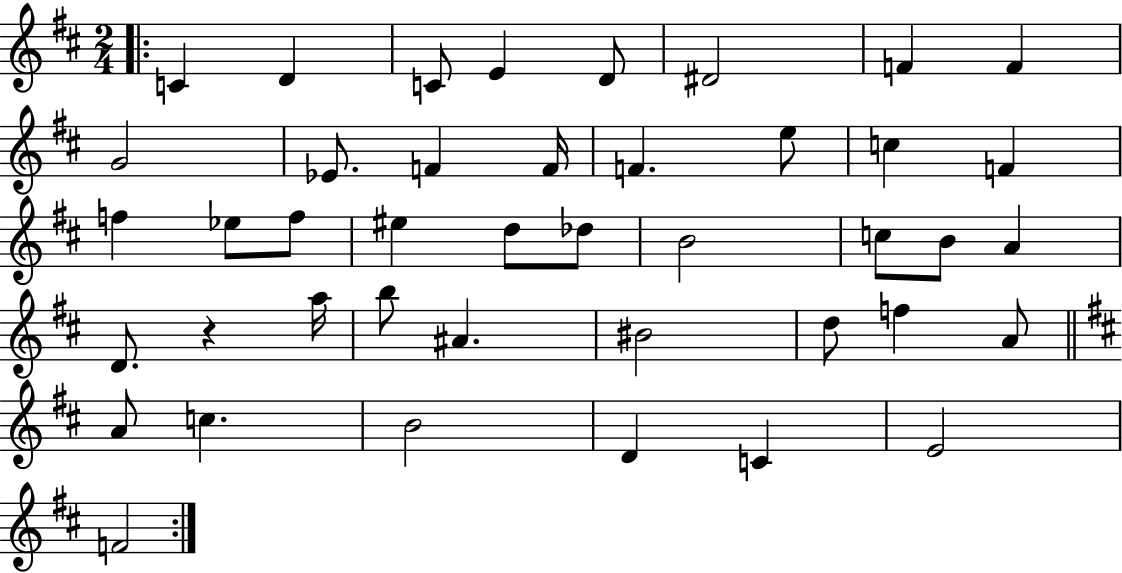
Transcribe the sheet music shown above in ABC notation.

X:1
T:
M:2/4
L:1/8
K:D
|: =C2 D2 | =C E2 D | ^D4 | =F2 =F2 |
G4 | _E3/2 =F2 =F/2 | =F3 e | =c2 =F2 |
=f2 _e =f | ^e2 d _d | B4 | =c B A2 |
D3/2 z2 a/2 | b ^A3 | ^B4 | d =f2 A ||
K:Bm
A =c3 | B4 | D2 =C2 | E4 |
=F4 :|